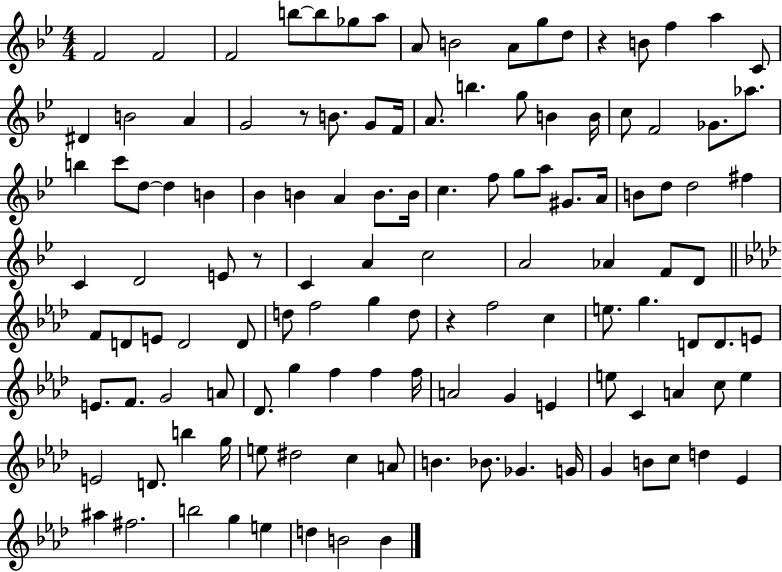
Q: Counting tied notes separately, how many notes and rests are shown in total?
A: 124